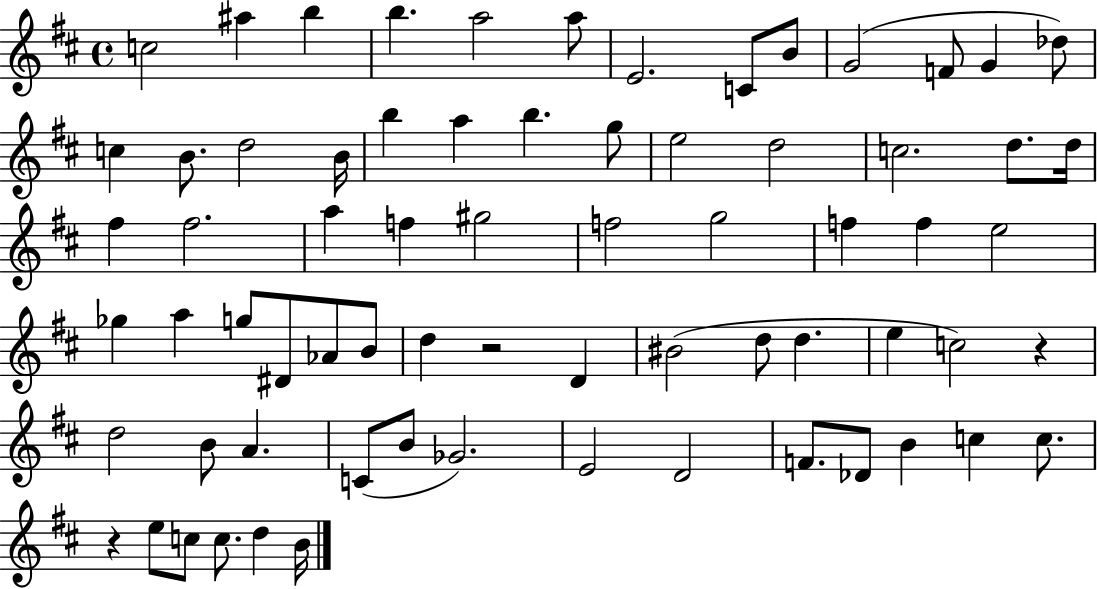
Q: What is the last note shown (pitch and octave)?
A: B4